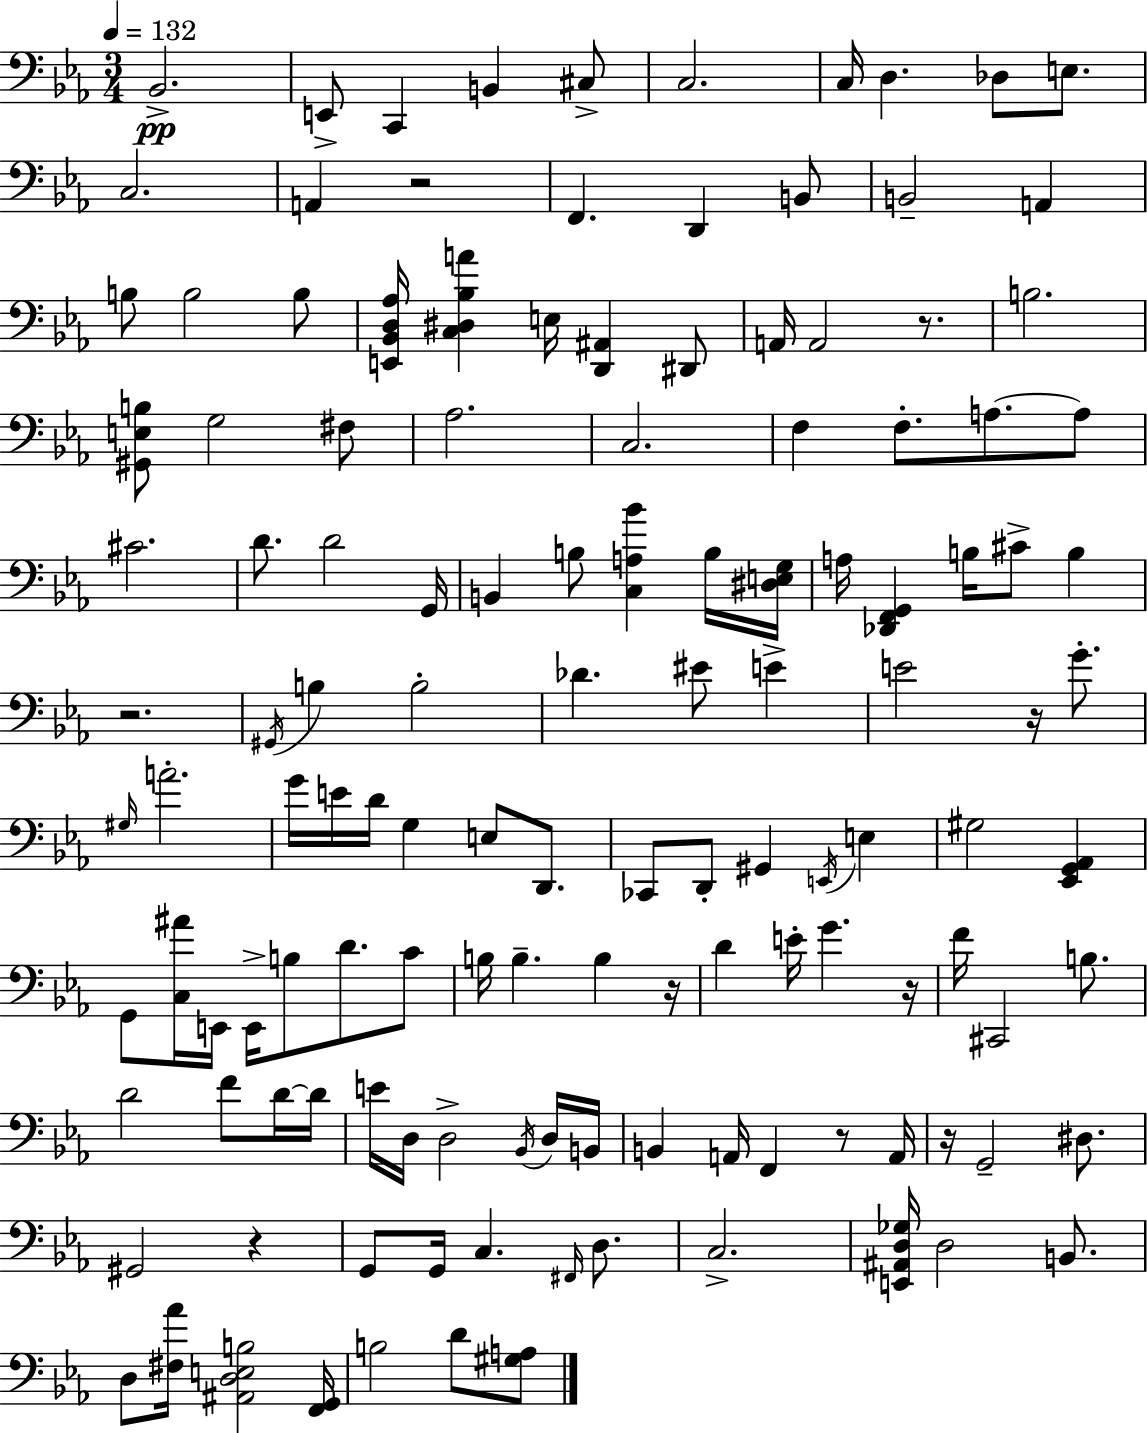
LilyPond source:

{
  \clef bass
  \numericTimeSignature
  \time 3/4
  \key ees \major
  \tempo 4 = 132
  bes,2.->\pp | e,8-> c,4 b,4 cis8-> | c2. | c16 d4. des8 e8. | \break c2. | a,4 r2 | f,4. d,4 b,8 | b,2-- a,4 | \break b8 b2 b8 | <e, bes, d aes>16 <c dis bes a'>4 e16 <d, ais,>4 dis,8 | a,16 a,2 r8. | b2. | \break <gis, e b>8 g2 fis8 | aes2. | c2. | f4 f8.-. a8.~ a8 | \break cis'2. | d'8. d'2 g,16 | b,4 b8 <c a bes'>4 b16 <dis e g>16 | a16 <des, f, g,>4 b16 cis'8-> b4 | \break r2. | \acciaccatura { gis,16 } b4 b2-. | des'4. eis'8 e'4-> | e'2 r16 g'8.-. | \break \grace { gis16 } a'2.-. | g'16 e'16 d'16 g4 e8 d,8. | ces,8 d,8-. gis,4 \acciaccatura { e,16 } e4 | gis2 <ees, g, aes,>4 | \break g,8 <c ais'>16 e,16 e,16-> b8 d'8. c'8 | b16 b4.-- b4 r16 | d'4 e'16-. g'4. r16 | f'16 cis,2 b8. | \break d'2 f'8 d'16~ d'16 | e'16 d16 d2-> \acciaccatura { bes,16 } d16 b,16 | b,4 a,16 f,4 r8 a,16 | r16 g,2-- dis8. | \break gis,2 r4 | g,8 g,16 c4. \grace { fis,16 } d8. | c2.-> | <e, ais, d ges>16 d2 b,8. | \break d8 <fis aes'>16 <ais, d e b>2 <f, g,>16 | b2 d'8 <gis a>8 | \bar "|."
}